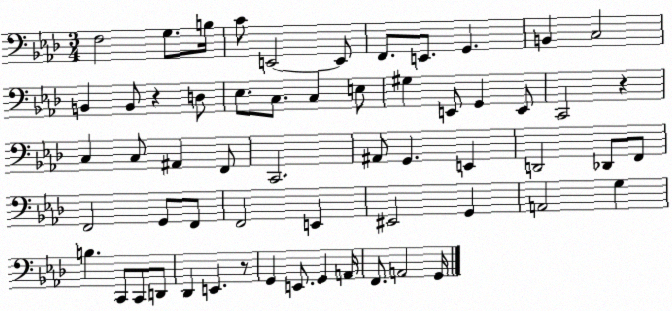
X:1
T:
M:3/4
L:1/8
K:Ab clef=bass
F,4 G,3/2 =B,/2 | C =E,,4- =E,, | F,,3/2 =E,,3/2 G,,3 | =B,,2 C,4 |
=B,,2 =B,, z2 =D, | E,3/2 C,3/2 C,2 =E, | ^G,2 =E,, =G,,2 =E,, | C,,4 z2 |
C,2 C, ^A,,2 F,, | C,,6 | ^A,, G,,3 =E,,2 | =D,,4 _D,, F,, |
F,,4 G,, F,, | F,,4 =E,,2 | ^E,,4 G,,2 | =A,,4 G,2 |
=B,3 C,, C,, =D,, | D,,2 =E,,3 z | G,,2 =E,,3/2 G,,2 =A,,/2 | F,,3/2 =A,,4 G,,/2 |]